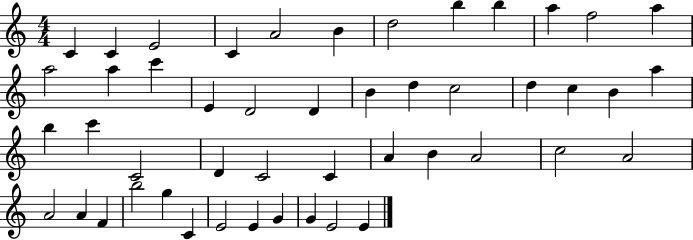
C4/q C4/q E4/h C4/q A4/h B4/q D5/h B5/q B5/q A5/q F5/h A5/q A5/h A5/q C6/q E4/q D4/h D4/q B4/q D5/q C5/h D5/q C5/q B4/q A5/q B5/q C6/q C4/h D4/q C4/h C4/q A4/q B4/q A4/h C5/h A4/h A4/h A4/q F4/q B5/h G5/q C4/q E4/h E4/q G4/q G4/q E4/h E4/q